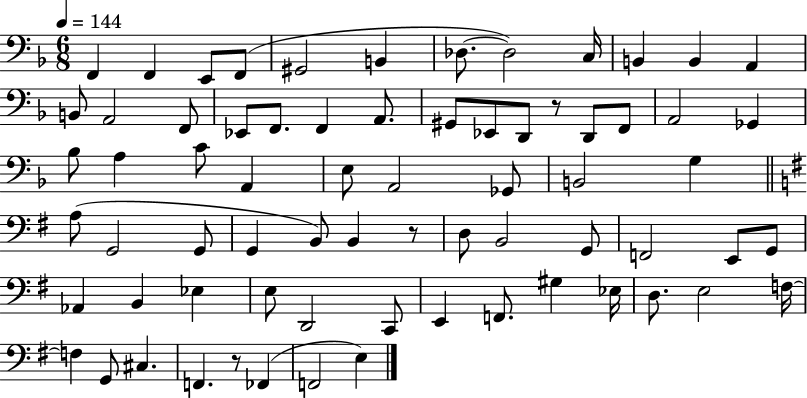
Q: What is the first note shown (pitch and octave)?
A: F2